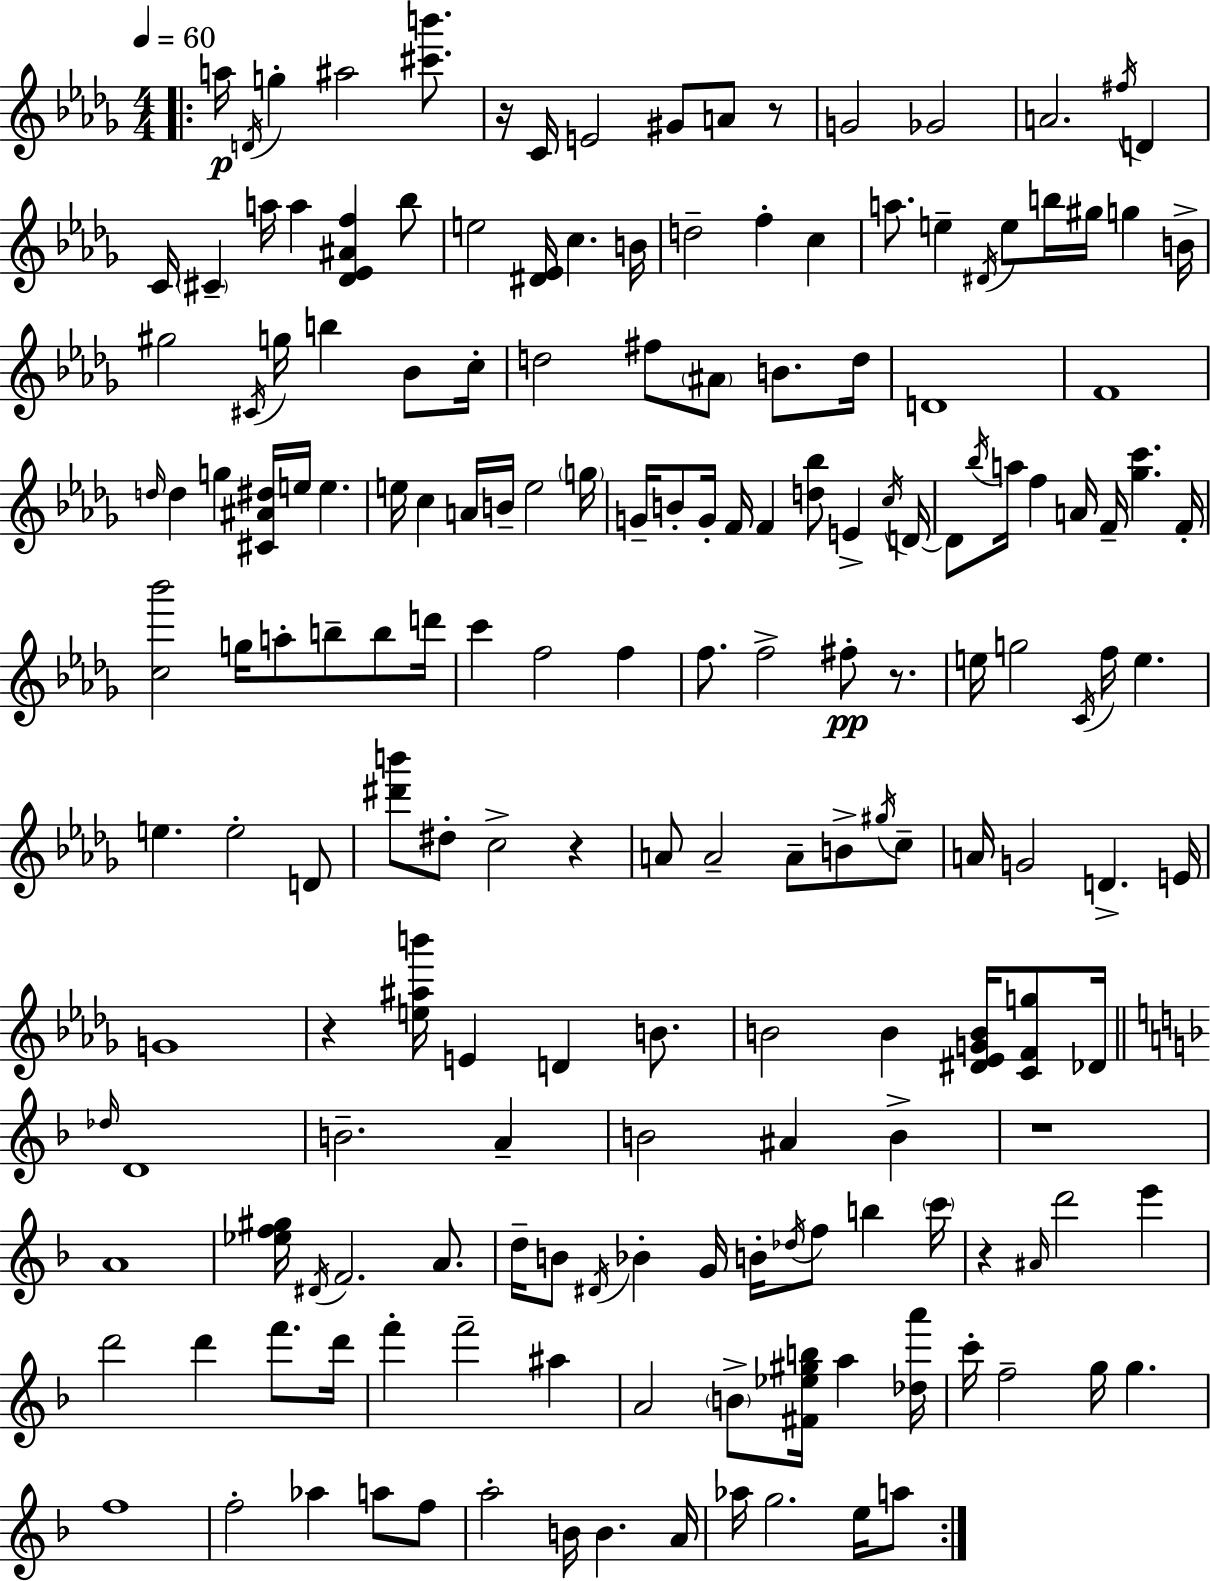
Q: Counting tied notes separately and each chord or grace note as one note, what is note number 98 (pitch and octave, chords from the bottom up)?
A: [D#6,B6]